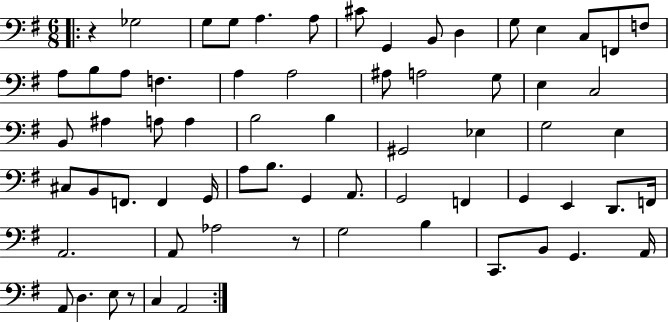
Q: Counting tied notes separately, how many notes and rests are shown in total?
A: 67